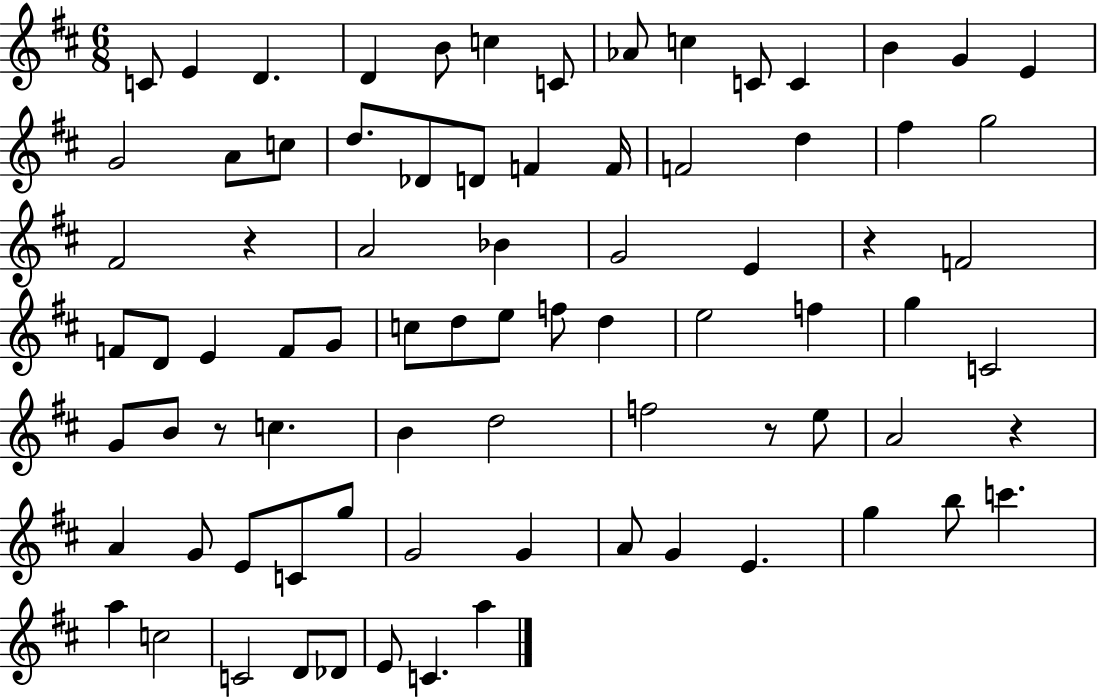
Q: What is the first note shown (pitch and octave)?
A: C4